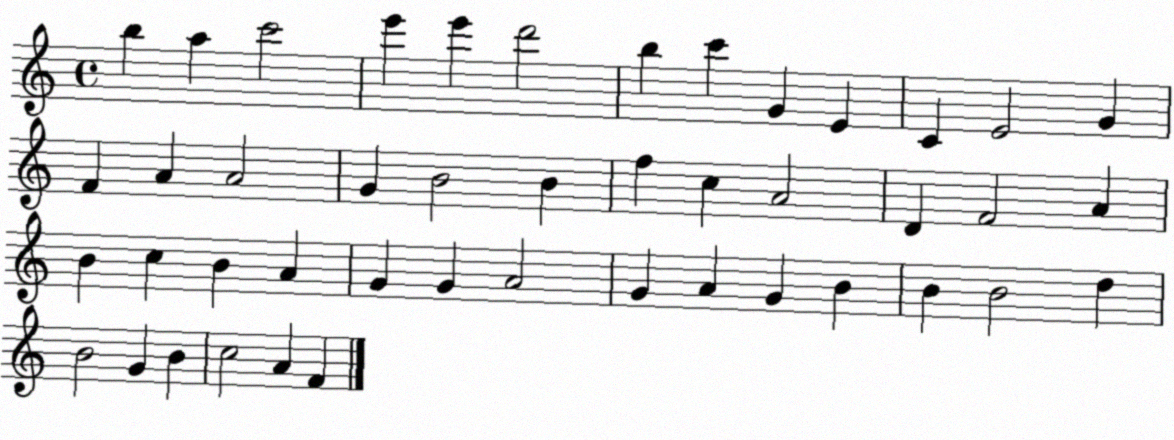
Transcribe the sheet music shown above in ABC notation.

X:1
T:
M:C
L:1/8
K:C
b2 a2 c'4 | e'2 e'2 d'4 | b2 c'2 G2 E2 | C2 E4 G2 |
F2 A2 A4 | G2 B4 B2 | f2 c2 A4 | D2 F4 A2 |
B2 c2 B2 A2 | G2 G2 A4 | G2 A2 G2 B2 | B2 B4 d2 |
B4 G2 B2 | c4 A2 F2 |]